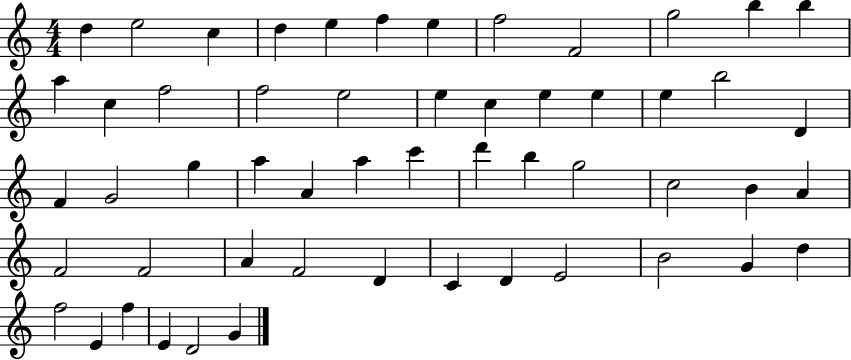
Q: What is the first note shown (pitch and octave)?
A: D5